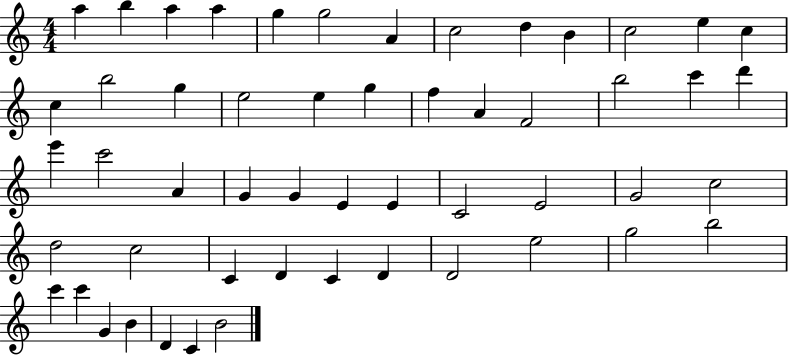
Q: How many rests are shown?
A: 0